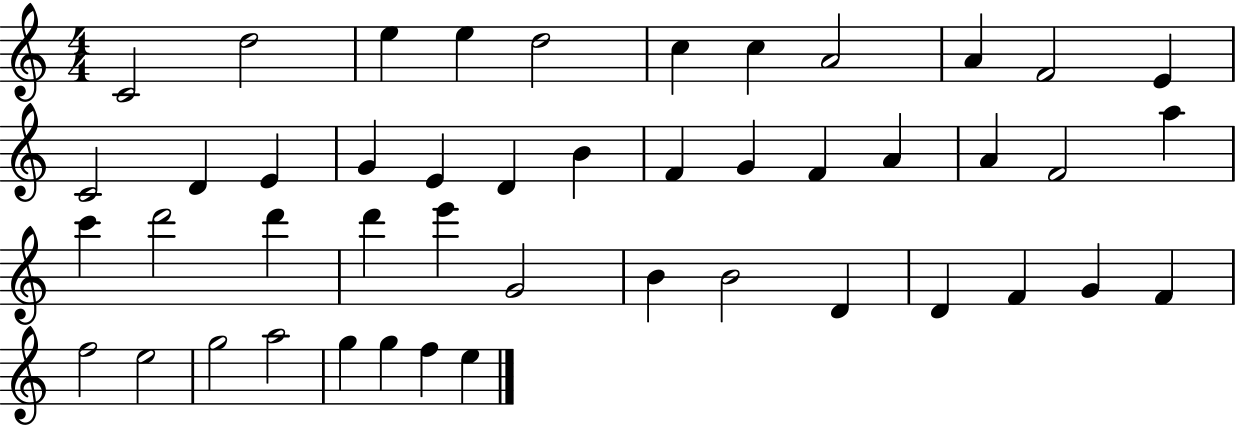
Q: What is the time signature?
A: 4/4